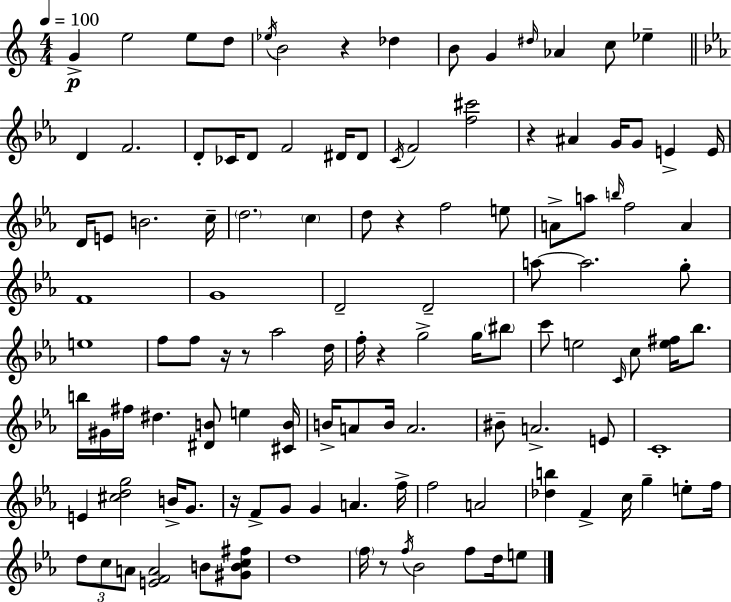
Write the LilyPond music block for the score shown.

{
  \clef treble
  \numericTimeSignature
  \time 4/4
  \key a \minor
  \tempo 4 = 100
  g'4->\p e''2 e''8 d''8 | \acciaccatura { ees''16 } b'2 r4 des''4 | b'8 g'4 \grace { dis''16 } aes'4 c''8 ees''4-- | \bar "||" \break \key c \minor d'4 f'2. | d'8-. ces'16 d'8 f'2 dis'16 dis'8 | \acciaccatura { c'16 } f'2 <f'' cis'''>2 | r4 ais'4 g'16 g'8 e'4-> e'16 | \break d'16 e'8 b'2. c''16-- | \parenthesize d''2. \parenthesize c''4 | d''8 r4 f''2 e''8 | a'8-> a''8 \grace { b''16 } f''2 a'4 | \break f'1 | g'1 | d'2-- d'2-- | a''8~ a''2. g''8-. | \break e''1 | f''8 f''8 r16 r8 aes''2 d''16 | f''16-. r4 g''2-> g''16 \parenthesize bis''8 | c'''8 e''2 \grace { c'16 } c''8 <e'' fis''>16 bes''8. | \break b''16 gis'16 fis''16 dis''4. <dis' b'>8 e''4 <cis' b'>16 | b'16-> a'8 b'16 a'2. | bis'8-- a'2.-> e'8 | c'1-. | \break e'4 <cis'' d'' g''>2 b'16-> g'8. | r16 f'8-> g'8 g'4 a'4. f''16-> | f''2 a'2 | <des'' b''>4 f'4-> c''16 g''4-- e''8-. f''16 | \break \tuplet 3/2 { d''8 c''8 a'8 } <e' f' a'>2 b'8 <gis' b' c'' fis''>8 | d''1 | \parenthesize f''16 r8 \acciaccatura { f''16 } bes'2 f''8 d''16 e''8 | \bar "|."
}